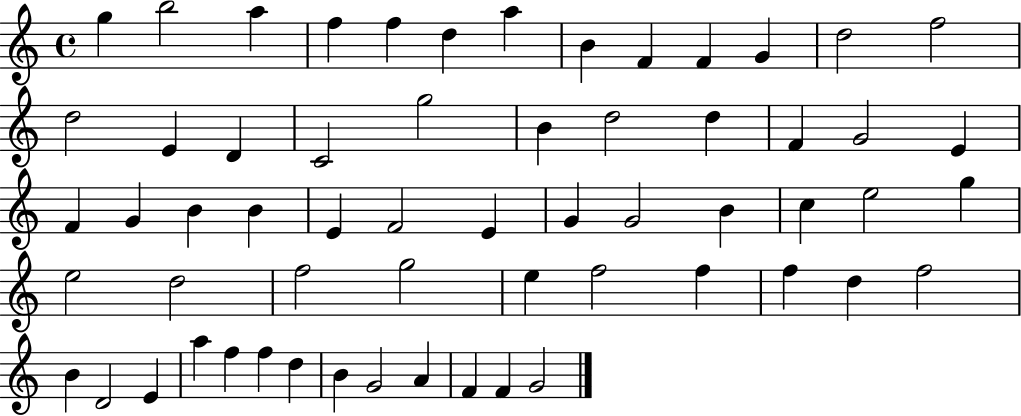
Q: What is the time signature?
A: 4/4